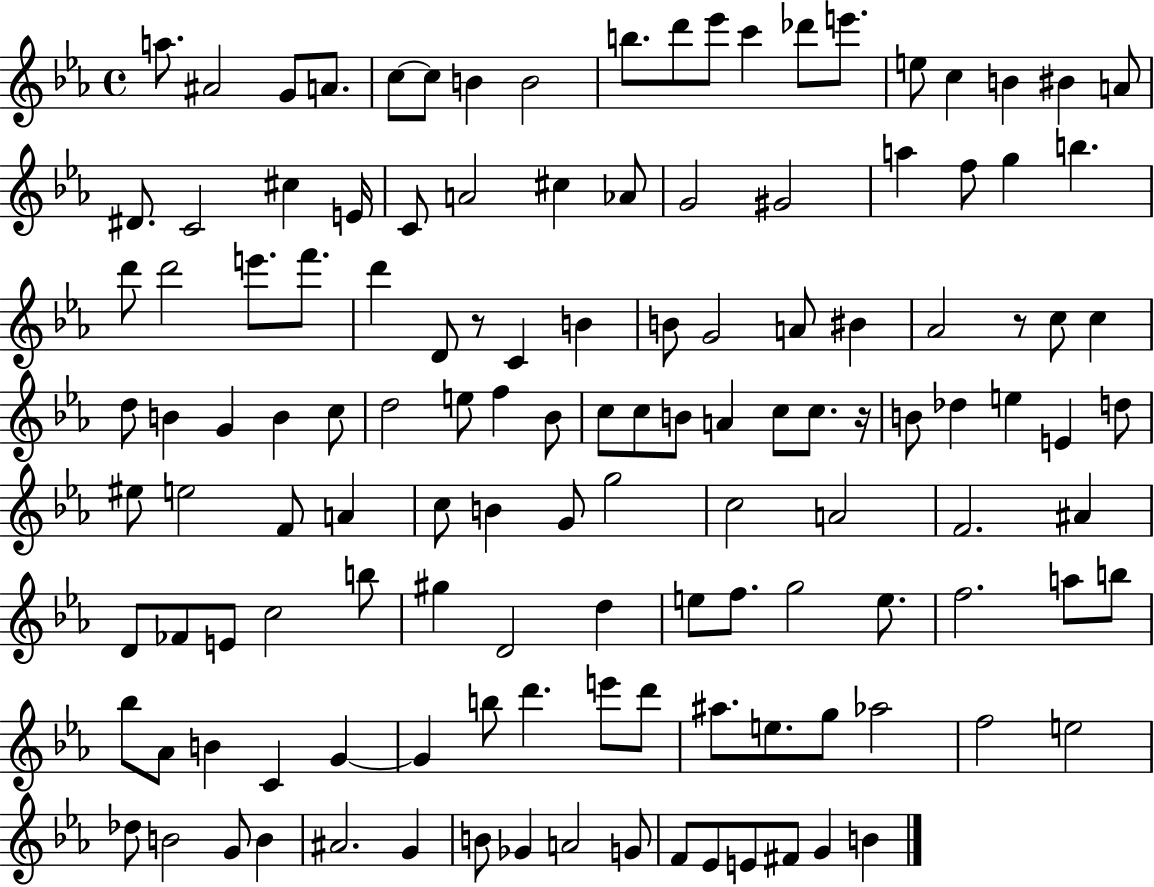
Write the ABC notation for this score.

X:1
T:
M:C
L:1/8
K:Eb
=a3/2 ^A4 G =A3/2 | c- c =B2 =B4 | =b3/2 d' e' c'2 _d' =e'3/2 | =e c2 =B2 ^B2 =A |
^D3/2 C4 ^c2 =E/2 | C =A4 ^c2 _A | G4 ^G4 | =a2 f g2 =b3 |
d' d'4 =e'3/2 f'3/2 | d'2 D z C2 =B2 | =B G4 =A ^B2 | A4 z c c2 |
d =B2 G2 =B2 c | d4 =e f2 B | c c =B =A2 c c3/2 z/2 | =B _d2 =e2 =E2 =d |
^e =e4 F =A2 | c =B2 G g4 | c4 =A4 | F6 ^A2 |
D _F =E c4 =b | ^g2 D4 d2 | =e f3/2 g4 =e3/2 | f6 =a =b |
b A =B2 C2 G2- | G2 =b d'3 =e' d' | ^a3/2 =e3/2 g _a4 | f4 =e4 |
_d =B4 G =B2 | ^A6 G2 | =B _G2 =A4 =G | F E =E ^F G2 =B2 |]